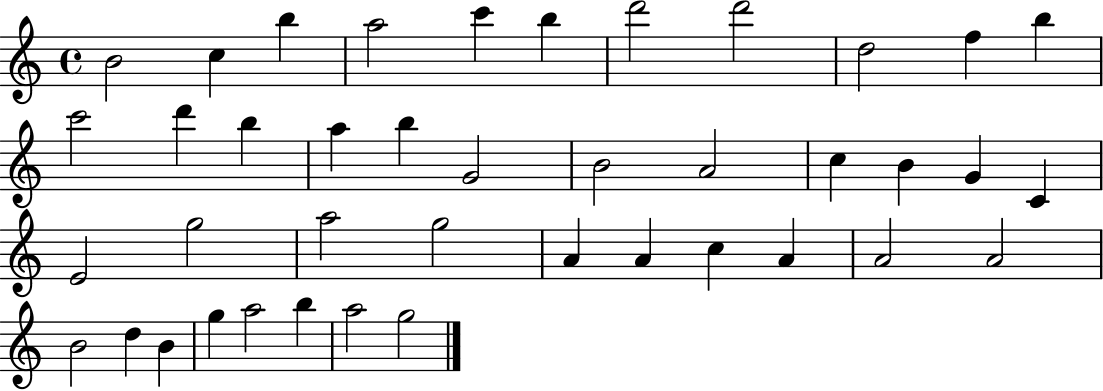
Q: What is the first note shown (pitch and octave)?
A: B4